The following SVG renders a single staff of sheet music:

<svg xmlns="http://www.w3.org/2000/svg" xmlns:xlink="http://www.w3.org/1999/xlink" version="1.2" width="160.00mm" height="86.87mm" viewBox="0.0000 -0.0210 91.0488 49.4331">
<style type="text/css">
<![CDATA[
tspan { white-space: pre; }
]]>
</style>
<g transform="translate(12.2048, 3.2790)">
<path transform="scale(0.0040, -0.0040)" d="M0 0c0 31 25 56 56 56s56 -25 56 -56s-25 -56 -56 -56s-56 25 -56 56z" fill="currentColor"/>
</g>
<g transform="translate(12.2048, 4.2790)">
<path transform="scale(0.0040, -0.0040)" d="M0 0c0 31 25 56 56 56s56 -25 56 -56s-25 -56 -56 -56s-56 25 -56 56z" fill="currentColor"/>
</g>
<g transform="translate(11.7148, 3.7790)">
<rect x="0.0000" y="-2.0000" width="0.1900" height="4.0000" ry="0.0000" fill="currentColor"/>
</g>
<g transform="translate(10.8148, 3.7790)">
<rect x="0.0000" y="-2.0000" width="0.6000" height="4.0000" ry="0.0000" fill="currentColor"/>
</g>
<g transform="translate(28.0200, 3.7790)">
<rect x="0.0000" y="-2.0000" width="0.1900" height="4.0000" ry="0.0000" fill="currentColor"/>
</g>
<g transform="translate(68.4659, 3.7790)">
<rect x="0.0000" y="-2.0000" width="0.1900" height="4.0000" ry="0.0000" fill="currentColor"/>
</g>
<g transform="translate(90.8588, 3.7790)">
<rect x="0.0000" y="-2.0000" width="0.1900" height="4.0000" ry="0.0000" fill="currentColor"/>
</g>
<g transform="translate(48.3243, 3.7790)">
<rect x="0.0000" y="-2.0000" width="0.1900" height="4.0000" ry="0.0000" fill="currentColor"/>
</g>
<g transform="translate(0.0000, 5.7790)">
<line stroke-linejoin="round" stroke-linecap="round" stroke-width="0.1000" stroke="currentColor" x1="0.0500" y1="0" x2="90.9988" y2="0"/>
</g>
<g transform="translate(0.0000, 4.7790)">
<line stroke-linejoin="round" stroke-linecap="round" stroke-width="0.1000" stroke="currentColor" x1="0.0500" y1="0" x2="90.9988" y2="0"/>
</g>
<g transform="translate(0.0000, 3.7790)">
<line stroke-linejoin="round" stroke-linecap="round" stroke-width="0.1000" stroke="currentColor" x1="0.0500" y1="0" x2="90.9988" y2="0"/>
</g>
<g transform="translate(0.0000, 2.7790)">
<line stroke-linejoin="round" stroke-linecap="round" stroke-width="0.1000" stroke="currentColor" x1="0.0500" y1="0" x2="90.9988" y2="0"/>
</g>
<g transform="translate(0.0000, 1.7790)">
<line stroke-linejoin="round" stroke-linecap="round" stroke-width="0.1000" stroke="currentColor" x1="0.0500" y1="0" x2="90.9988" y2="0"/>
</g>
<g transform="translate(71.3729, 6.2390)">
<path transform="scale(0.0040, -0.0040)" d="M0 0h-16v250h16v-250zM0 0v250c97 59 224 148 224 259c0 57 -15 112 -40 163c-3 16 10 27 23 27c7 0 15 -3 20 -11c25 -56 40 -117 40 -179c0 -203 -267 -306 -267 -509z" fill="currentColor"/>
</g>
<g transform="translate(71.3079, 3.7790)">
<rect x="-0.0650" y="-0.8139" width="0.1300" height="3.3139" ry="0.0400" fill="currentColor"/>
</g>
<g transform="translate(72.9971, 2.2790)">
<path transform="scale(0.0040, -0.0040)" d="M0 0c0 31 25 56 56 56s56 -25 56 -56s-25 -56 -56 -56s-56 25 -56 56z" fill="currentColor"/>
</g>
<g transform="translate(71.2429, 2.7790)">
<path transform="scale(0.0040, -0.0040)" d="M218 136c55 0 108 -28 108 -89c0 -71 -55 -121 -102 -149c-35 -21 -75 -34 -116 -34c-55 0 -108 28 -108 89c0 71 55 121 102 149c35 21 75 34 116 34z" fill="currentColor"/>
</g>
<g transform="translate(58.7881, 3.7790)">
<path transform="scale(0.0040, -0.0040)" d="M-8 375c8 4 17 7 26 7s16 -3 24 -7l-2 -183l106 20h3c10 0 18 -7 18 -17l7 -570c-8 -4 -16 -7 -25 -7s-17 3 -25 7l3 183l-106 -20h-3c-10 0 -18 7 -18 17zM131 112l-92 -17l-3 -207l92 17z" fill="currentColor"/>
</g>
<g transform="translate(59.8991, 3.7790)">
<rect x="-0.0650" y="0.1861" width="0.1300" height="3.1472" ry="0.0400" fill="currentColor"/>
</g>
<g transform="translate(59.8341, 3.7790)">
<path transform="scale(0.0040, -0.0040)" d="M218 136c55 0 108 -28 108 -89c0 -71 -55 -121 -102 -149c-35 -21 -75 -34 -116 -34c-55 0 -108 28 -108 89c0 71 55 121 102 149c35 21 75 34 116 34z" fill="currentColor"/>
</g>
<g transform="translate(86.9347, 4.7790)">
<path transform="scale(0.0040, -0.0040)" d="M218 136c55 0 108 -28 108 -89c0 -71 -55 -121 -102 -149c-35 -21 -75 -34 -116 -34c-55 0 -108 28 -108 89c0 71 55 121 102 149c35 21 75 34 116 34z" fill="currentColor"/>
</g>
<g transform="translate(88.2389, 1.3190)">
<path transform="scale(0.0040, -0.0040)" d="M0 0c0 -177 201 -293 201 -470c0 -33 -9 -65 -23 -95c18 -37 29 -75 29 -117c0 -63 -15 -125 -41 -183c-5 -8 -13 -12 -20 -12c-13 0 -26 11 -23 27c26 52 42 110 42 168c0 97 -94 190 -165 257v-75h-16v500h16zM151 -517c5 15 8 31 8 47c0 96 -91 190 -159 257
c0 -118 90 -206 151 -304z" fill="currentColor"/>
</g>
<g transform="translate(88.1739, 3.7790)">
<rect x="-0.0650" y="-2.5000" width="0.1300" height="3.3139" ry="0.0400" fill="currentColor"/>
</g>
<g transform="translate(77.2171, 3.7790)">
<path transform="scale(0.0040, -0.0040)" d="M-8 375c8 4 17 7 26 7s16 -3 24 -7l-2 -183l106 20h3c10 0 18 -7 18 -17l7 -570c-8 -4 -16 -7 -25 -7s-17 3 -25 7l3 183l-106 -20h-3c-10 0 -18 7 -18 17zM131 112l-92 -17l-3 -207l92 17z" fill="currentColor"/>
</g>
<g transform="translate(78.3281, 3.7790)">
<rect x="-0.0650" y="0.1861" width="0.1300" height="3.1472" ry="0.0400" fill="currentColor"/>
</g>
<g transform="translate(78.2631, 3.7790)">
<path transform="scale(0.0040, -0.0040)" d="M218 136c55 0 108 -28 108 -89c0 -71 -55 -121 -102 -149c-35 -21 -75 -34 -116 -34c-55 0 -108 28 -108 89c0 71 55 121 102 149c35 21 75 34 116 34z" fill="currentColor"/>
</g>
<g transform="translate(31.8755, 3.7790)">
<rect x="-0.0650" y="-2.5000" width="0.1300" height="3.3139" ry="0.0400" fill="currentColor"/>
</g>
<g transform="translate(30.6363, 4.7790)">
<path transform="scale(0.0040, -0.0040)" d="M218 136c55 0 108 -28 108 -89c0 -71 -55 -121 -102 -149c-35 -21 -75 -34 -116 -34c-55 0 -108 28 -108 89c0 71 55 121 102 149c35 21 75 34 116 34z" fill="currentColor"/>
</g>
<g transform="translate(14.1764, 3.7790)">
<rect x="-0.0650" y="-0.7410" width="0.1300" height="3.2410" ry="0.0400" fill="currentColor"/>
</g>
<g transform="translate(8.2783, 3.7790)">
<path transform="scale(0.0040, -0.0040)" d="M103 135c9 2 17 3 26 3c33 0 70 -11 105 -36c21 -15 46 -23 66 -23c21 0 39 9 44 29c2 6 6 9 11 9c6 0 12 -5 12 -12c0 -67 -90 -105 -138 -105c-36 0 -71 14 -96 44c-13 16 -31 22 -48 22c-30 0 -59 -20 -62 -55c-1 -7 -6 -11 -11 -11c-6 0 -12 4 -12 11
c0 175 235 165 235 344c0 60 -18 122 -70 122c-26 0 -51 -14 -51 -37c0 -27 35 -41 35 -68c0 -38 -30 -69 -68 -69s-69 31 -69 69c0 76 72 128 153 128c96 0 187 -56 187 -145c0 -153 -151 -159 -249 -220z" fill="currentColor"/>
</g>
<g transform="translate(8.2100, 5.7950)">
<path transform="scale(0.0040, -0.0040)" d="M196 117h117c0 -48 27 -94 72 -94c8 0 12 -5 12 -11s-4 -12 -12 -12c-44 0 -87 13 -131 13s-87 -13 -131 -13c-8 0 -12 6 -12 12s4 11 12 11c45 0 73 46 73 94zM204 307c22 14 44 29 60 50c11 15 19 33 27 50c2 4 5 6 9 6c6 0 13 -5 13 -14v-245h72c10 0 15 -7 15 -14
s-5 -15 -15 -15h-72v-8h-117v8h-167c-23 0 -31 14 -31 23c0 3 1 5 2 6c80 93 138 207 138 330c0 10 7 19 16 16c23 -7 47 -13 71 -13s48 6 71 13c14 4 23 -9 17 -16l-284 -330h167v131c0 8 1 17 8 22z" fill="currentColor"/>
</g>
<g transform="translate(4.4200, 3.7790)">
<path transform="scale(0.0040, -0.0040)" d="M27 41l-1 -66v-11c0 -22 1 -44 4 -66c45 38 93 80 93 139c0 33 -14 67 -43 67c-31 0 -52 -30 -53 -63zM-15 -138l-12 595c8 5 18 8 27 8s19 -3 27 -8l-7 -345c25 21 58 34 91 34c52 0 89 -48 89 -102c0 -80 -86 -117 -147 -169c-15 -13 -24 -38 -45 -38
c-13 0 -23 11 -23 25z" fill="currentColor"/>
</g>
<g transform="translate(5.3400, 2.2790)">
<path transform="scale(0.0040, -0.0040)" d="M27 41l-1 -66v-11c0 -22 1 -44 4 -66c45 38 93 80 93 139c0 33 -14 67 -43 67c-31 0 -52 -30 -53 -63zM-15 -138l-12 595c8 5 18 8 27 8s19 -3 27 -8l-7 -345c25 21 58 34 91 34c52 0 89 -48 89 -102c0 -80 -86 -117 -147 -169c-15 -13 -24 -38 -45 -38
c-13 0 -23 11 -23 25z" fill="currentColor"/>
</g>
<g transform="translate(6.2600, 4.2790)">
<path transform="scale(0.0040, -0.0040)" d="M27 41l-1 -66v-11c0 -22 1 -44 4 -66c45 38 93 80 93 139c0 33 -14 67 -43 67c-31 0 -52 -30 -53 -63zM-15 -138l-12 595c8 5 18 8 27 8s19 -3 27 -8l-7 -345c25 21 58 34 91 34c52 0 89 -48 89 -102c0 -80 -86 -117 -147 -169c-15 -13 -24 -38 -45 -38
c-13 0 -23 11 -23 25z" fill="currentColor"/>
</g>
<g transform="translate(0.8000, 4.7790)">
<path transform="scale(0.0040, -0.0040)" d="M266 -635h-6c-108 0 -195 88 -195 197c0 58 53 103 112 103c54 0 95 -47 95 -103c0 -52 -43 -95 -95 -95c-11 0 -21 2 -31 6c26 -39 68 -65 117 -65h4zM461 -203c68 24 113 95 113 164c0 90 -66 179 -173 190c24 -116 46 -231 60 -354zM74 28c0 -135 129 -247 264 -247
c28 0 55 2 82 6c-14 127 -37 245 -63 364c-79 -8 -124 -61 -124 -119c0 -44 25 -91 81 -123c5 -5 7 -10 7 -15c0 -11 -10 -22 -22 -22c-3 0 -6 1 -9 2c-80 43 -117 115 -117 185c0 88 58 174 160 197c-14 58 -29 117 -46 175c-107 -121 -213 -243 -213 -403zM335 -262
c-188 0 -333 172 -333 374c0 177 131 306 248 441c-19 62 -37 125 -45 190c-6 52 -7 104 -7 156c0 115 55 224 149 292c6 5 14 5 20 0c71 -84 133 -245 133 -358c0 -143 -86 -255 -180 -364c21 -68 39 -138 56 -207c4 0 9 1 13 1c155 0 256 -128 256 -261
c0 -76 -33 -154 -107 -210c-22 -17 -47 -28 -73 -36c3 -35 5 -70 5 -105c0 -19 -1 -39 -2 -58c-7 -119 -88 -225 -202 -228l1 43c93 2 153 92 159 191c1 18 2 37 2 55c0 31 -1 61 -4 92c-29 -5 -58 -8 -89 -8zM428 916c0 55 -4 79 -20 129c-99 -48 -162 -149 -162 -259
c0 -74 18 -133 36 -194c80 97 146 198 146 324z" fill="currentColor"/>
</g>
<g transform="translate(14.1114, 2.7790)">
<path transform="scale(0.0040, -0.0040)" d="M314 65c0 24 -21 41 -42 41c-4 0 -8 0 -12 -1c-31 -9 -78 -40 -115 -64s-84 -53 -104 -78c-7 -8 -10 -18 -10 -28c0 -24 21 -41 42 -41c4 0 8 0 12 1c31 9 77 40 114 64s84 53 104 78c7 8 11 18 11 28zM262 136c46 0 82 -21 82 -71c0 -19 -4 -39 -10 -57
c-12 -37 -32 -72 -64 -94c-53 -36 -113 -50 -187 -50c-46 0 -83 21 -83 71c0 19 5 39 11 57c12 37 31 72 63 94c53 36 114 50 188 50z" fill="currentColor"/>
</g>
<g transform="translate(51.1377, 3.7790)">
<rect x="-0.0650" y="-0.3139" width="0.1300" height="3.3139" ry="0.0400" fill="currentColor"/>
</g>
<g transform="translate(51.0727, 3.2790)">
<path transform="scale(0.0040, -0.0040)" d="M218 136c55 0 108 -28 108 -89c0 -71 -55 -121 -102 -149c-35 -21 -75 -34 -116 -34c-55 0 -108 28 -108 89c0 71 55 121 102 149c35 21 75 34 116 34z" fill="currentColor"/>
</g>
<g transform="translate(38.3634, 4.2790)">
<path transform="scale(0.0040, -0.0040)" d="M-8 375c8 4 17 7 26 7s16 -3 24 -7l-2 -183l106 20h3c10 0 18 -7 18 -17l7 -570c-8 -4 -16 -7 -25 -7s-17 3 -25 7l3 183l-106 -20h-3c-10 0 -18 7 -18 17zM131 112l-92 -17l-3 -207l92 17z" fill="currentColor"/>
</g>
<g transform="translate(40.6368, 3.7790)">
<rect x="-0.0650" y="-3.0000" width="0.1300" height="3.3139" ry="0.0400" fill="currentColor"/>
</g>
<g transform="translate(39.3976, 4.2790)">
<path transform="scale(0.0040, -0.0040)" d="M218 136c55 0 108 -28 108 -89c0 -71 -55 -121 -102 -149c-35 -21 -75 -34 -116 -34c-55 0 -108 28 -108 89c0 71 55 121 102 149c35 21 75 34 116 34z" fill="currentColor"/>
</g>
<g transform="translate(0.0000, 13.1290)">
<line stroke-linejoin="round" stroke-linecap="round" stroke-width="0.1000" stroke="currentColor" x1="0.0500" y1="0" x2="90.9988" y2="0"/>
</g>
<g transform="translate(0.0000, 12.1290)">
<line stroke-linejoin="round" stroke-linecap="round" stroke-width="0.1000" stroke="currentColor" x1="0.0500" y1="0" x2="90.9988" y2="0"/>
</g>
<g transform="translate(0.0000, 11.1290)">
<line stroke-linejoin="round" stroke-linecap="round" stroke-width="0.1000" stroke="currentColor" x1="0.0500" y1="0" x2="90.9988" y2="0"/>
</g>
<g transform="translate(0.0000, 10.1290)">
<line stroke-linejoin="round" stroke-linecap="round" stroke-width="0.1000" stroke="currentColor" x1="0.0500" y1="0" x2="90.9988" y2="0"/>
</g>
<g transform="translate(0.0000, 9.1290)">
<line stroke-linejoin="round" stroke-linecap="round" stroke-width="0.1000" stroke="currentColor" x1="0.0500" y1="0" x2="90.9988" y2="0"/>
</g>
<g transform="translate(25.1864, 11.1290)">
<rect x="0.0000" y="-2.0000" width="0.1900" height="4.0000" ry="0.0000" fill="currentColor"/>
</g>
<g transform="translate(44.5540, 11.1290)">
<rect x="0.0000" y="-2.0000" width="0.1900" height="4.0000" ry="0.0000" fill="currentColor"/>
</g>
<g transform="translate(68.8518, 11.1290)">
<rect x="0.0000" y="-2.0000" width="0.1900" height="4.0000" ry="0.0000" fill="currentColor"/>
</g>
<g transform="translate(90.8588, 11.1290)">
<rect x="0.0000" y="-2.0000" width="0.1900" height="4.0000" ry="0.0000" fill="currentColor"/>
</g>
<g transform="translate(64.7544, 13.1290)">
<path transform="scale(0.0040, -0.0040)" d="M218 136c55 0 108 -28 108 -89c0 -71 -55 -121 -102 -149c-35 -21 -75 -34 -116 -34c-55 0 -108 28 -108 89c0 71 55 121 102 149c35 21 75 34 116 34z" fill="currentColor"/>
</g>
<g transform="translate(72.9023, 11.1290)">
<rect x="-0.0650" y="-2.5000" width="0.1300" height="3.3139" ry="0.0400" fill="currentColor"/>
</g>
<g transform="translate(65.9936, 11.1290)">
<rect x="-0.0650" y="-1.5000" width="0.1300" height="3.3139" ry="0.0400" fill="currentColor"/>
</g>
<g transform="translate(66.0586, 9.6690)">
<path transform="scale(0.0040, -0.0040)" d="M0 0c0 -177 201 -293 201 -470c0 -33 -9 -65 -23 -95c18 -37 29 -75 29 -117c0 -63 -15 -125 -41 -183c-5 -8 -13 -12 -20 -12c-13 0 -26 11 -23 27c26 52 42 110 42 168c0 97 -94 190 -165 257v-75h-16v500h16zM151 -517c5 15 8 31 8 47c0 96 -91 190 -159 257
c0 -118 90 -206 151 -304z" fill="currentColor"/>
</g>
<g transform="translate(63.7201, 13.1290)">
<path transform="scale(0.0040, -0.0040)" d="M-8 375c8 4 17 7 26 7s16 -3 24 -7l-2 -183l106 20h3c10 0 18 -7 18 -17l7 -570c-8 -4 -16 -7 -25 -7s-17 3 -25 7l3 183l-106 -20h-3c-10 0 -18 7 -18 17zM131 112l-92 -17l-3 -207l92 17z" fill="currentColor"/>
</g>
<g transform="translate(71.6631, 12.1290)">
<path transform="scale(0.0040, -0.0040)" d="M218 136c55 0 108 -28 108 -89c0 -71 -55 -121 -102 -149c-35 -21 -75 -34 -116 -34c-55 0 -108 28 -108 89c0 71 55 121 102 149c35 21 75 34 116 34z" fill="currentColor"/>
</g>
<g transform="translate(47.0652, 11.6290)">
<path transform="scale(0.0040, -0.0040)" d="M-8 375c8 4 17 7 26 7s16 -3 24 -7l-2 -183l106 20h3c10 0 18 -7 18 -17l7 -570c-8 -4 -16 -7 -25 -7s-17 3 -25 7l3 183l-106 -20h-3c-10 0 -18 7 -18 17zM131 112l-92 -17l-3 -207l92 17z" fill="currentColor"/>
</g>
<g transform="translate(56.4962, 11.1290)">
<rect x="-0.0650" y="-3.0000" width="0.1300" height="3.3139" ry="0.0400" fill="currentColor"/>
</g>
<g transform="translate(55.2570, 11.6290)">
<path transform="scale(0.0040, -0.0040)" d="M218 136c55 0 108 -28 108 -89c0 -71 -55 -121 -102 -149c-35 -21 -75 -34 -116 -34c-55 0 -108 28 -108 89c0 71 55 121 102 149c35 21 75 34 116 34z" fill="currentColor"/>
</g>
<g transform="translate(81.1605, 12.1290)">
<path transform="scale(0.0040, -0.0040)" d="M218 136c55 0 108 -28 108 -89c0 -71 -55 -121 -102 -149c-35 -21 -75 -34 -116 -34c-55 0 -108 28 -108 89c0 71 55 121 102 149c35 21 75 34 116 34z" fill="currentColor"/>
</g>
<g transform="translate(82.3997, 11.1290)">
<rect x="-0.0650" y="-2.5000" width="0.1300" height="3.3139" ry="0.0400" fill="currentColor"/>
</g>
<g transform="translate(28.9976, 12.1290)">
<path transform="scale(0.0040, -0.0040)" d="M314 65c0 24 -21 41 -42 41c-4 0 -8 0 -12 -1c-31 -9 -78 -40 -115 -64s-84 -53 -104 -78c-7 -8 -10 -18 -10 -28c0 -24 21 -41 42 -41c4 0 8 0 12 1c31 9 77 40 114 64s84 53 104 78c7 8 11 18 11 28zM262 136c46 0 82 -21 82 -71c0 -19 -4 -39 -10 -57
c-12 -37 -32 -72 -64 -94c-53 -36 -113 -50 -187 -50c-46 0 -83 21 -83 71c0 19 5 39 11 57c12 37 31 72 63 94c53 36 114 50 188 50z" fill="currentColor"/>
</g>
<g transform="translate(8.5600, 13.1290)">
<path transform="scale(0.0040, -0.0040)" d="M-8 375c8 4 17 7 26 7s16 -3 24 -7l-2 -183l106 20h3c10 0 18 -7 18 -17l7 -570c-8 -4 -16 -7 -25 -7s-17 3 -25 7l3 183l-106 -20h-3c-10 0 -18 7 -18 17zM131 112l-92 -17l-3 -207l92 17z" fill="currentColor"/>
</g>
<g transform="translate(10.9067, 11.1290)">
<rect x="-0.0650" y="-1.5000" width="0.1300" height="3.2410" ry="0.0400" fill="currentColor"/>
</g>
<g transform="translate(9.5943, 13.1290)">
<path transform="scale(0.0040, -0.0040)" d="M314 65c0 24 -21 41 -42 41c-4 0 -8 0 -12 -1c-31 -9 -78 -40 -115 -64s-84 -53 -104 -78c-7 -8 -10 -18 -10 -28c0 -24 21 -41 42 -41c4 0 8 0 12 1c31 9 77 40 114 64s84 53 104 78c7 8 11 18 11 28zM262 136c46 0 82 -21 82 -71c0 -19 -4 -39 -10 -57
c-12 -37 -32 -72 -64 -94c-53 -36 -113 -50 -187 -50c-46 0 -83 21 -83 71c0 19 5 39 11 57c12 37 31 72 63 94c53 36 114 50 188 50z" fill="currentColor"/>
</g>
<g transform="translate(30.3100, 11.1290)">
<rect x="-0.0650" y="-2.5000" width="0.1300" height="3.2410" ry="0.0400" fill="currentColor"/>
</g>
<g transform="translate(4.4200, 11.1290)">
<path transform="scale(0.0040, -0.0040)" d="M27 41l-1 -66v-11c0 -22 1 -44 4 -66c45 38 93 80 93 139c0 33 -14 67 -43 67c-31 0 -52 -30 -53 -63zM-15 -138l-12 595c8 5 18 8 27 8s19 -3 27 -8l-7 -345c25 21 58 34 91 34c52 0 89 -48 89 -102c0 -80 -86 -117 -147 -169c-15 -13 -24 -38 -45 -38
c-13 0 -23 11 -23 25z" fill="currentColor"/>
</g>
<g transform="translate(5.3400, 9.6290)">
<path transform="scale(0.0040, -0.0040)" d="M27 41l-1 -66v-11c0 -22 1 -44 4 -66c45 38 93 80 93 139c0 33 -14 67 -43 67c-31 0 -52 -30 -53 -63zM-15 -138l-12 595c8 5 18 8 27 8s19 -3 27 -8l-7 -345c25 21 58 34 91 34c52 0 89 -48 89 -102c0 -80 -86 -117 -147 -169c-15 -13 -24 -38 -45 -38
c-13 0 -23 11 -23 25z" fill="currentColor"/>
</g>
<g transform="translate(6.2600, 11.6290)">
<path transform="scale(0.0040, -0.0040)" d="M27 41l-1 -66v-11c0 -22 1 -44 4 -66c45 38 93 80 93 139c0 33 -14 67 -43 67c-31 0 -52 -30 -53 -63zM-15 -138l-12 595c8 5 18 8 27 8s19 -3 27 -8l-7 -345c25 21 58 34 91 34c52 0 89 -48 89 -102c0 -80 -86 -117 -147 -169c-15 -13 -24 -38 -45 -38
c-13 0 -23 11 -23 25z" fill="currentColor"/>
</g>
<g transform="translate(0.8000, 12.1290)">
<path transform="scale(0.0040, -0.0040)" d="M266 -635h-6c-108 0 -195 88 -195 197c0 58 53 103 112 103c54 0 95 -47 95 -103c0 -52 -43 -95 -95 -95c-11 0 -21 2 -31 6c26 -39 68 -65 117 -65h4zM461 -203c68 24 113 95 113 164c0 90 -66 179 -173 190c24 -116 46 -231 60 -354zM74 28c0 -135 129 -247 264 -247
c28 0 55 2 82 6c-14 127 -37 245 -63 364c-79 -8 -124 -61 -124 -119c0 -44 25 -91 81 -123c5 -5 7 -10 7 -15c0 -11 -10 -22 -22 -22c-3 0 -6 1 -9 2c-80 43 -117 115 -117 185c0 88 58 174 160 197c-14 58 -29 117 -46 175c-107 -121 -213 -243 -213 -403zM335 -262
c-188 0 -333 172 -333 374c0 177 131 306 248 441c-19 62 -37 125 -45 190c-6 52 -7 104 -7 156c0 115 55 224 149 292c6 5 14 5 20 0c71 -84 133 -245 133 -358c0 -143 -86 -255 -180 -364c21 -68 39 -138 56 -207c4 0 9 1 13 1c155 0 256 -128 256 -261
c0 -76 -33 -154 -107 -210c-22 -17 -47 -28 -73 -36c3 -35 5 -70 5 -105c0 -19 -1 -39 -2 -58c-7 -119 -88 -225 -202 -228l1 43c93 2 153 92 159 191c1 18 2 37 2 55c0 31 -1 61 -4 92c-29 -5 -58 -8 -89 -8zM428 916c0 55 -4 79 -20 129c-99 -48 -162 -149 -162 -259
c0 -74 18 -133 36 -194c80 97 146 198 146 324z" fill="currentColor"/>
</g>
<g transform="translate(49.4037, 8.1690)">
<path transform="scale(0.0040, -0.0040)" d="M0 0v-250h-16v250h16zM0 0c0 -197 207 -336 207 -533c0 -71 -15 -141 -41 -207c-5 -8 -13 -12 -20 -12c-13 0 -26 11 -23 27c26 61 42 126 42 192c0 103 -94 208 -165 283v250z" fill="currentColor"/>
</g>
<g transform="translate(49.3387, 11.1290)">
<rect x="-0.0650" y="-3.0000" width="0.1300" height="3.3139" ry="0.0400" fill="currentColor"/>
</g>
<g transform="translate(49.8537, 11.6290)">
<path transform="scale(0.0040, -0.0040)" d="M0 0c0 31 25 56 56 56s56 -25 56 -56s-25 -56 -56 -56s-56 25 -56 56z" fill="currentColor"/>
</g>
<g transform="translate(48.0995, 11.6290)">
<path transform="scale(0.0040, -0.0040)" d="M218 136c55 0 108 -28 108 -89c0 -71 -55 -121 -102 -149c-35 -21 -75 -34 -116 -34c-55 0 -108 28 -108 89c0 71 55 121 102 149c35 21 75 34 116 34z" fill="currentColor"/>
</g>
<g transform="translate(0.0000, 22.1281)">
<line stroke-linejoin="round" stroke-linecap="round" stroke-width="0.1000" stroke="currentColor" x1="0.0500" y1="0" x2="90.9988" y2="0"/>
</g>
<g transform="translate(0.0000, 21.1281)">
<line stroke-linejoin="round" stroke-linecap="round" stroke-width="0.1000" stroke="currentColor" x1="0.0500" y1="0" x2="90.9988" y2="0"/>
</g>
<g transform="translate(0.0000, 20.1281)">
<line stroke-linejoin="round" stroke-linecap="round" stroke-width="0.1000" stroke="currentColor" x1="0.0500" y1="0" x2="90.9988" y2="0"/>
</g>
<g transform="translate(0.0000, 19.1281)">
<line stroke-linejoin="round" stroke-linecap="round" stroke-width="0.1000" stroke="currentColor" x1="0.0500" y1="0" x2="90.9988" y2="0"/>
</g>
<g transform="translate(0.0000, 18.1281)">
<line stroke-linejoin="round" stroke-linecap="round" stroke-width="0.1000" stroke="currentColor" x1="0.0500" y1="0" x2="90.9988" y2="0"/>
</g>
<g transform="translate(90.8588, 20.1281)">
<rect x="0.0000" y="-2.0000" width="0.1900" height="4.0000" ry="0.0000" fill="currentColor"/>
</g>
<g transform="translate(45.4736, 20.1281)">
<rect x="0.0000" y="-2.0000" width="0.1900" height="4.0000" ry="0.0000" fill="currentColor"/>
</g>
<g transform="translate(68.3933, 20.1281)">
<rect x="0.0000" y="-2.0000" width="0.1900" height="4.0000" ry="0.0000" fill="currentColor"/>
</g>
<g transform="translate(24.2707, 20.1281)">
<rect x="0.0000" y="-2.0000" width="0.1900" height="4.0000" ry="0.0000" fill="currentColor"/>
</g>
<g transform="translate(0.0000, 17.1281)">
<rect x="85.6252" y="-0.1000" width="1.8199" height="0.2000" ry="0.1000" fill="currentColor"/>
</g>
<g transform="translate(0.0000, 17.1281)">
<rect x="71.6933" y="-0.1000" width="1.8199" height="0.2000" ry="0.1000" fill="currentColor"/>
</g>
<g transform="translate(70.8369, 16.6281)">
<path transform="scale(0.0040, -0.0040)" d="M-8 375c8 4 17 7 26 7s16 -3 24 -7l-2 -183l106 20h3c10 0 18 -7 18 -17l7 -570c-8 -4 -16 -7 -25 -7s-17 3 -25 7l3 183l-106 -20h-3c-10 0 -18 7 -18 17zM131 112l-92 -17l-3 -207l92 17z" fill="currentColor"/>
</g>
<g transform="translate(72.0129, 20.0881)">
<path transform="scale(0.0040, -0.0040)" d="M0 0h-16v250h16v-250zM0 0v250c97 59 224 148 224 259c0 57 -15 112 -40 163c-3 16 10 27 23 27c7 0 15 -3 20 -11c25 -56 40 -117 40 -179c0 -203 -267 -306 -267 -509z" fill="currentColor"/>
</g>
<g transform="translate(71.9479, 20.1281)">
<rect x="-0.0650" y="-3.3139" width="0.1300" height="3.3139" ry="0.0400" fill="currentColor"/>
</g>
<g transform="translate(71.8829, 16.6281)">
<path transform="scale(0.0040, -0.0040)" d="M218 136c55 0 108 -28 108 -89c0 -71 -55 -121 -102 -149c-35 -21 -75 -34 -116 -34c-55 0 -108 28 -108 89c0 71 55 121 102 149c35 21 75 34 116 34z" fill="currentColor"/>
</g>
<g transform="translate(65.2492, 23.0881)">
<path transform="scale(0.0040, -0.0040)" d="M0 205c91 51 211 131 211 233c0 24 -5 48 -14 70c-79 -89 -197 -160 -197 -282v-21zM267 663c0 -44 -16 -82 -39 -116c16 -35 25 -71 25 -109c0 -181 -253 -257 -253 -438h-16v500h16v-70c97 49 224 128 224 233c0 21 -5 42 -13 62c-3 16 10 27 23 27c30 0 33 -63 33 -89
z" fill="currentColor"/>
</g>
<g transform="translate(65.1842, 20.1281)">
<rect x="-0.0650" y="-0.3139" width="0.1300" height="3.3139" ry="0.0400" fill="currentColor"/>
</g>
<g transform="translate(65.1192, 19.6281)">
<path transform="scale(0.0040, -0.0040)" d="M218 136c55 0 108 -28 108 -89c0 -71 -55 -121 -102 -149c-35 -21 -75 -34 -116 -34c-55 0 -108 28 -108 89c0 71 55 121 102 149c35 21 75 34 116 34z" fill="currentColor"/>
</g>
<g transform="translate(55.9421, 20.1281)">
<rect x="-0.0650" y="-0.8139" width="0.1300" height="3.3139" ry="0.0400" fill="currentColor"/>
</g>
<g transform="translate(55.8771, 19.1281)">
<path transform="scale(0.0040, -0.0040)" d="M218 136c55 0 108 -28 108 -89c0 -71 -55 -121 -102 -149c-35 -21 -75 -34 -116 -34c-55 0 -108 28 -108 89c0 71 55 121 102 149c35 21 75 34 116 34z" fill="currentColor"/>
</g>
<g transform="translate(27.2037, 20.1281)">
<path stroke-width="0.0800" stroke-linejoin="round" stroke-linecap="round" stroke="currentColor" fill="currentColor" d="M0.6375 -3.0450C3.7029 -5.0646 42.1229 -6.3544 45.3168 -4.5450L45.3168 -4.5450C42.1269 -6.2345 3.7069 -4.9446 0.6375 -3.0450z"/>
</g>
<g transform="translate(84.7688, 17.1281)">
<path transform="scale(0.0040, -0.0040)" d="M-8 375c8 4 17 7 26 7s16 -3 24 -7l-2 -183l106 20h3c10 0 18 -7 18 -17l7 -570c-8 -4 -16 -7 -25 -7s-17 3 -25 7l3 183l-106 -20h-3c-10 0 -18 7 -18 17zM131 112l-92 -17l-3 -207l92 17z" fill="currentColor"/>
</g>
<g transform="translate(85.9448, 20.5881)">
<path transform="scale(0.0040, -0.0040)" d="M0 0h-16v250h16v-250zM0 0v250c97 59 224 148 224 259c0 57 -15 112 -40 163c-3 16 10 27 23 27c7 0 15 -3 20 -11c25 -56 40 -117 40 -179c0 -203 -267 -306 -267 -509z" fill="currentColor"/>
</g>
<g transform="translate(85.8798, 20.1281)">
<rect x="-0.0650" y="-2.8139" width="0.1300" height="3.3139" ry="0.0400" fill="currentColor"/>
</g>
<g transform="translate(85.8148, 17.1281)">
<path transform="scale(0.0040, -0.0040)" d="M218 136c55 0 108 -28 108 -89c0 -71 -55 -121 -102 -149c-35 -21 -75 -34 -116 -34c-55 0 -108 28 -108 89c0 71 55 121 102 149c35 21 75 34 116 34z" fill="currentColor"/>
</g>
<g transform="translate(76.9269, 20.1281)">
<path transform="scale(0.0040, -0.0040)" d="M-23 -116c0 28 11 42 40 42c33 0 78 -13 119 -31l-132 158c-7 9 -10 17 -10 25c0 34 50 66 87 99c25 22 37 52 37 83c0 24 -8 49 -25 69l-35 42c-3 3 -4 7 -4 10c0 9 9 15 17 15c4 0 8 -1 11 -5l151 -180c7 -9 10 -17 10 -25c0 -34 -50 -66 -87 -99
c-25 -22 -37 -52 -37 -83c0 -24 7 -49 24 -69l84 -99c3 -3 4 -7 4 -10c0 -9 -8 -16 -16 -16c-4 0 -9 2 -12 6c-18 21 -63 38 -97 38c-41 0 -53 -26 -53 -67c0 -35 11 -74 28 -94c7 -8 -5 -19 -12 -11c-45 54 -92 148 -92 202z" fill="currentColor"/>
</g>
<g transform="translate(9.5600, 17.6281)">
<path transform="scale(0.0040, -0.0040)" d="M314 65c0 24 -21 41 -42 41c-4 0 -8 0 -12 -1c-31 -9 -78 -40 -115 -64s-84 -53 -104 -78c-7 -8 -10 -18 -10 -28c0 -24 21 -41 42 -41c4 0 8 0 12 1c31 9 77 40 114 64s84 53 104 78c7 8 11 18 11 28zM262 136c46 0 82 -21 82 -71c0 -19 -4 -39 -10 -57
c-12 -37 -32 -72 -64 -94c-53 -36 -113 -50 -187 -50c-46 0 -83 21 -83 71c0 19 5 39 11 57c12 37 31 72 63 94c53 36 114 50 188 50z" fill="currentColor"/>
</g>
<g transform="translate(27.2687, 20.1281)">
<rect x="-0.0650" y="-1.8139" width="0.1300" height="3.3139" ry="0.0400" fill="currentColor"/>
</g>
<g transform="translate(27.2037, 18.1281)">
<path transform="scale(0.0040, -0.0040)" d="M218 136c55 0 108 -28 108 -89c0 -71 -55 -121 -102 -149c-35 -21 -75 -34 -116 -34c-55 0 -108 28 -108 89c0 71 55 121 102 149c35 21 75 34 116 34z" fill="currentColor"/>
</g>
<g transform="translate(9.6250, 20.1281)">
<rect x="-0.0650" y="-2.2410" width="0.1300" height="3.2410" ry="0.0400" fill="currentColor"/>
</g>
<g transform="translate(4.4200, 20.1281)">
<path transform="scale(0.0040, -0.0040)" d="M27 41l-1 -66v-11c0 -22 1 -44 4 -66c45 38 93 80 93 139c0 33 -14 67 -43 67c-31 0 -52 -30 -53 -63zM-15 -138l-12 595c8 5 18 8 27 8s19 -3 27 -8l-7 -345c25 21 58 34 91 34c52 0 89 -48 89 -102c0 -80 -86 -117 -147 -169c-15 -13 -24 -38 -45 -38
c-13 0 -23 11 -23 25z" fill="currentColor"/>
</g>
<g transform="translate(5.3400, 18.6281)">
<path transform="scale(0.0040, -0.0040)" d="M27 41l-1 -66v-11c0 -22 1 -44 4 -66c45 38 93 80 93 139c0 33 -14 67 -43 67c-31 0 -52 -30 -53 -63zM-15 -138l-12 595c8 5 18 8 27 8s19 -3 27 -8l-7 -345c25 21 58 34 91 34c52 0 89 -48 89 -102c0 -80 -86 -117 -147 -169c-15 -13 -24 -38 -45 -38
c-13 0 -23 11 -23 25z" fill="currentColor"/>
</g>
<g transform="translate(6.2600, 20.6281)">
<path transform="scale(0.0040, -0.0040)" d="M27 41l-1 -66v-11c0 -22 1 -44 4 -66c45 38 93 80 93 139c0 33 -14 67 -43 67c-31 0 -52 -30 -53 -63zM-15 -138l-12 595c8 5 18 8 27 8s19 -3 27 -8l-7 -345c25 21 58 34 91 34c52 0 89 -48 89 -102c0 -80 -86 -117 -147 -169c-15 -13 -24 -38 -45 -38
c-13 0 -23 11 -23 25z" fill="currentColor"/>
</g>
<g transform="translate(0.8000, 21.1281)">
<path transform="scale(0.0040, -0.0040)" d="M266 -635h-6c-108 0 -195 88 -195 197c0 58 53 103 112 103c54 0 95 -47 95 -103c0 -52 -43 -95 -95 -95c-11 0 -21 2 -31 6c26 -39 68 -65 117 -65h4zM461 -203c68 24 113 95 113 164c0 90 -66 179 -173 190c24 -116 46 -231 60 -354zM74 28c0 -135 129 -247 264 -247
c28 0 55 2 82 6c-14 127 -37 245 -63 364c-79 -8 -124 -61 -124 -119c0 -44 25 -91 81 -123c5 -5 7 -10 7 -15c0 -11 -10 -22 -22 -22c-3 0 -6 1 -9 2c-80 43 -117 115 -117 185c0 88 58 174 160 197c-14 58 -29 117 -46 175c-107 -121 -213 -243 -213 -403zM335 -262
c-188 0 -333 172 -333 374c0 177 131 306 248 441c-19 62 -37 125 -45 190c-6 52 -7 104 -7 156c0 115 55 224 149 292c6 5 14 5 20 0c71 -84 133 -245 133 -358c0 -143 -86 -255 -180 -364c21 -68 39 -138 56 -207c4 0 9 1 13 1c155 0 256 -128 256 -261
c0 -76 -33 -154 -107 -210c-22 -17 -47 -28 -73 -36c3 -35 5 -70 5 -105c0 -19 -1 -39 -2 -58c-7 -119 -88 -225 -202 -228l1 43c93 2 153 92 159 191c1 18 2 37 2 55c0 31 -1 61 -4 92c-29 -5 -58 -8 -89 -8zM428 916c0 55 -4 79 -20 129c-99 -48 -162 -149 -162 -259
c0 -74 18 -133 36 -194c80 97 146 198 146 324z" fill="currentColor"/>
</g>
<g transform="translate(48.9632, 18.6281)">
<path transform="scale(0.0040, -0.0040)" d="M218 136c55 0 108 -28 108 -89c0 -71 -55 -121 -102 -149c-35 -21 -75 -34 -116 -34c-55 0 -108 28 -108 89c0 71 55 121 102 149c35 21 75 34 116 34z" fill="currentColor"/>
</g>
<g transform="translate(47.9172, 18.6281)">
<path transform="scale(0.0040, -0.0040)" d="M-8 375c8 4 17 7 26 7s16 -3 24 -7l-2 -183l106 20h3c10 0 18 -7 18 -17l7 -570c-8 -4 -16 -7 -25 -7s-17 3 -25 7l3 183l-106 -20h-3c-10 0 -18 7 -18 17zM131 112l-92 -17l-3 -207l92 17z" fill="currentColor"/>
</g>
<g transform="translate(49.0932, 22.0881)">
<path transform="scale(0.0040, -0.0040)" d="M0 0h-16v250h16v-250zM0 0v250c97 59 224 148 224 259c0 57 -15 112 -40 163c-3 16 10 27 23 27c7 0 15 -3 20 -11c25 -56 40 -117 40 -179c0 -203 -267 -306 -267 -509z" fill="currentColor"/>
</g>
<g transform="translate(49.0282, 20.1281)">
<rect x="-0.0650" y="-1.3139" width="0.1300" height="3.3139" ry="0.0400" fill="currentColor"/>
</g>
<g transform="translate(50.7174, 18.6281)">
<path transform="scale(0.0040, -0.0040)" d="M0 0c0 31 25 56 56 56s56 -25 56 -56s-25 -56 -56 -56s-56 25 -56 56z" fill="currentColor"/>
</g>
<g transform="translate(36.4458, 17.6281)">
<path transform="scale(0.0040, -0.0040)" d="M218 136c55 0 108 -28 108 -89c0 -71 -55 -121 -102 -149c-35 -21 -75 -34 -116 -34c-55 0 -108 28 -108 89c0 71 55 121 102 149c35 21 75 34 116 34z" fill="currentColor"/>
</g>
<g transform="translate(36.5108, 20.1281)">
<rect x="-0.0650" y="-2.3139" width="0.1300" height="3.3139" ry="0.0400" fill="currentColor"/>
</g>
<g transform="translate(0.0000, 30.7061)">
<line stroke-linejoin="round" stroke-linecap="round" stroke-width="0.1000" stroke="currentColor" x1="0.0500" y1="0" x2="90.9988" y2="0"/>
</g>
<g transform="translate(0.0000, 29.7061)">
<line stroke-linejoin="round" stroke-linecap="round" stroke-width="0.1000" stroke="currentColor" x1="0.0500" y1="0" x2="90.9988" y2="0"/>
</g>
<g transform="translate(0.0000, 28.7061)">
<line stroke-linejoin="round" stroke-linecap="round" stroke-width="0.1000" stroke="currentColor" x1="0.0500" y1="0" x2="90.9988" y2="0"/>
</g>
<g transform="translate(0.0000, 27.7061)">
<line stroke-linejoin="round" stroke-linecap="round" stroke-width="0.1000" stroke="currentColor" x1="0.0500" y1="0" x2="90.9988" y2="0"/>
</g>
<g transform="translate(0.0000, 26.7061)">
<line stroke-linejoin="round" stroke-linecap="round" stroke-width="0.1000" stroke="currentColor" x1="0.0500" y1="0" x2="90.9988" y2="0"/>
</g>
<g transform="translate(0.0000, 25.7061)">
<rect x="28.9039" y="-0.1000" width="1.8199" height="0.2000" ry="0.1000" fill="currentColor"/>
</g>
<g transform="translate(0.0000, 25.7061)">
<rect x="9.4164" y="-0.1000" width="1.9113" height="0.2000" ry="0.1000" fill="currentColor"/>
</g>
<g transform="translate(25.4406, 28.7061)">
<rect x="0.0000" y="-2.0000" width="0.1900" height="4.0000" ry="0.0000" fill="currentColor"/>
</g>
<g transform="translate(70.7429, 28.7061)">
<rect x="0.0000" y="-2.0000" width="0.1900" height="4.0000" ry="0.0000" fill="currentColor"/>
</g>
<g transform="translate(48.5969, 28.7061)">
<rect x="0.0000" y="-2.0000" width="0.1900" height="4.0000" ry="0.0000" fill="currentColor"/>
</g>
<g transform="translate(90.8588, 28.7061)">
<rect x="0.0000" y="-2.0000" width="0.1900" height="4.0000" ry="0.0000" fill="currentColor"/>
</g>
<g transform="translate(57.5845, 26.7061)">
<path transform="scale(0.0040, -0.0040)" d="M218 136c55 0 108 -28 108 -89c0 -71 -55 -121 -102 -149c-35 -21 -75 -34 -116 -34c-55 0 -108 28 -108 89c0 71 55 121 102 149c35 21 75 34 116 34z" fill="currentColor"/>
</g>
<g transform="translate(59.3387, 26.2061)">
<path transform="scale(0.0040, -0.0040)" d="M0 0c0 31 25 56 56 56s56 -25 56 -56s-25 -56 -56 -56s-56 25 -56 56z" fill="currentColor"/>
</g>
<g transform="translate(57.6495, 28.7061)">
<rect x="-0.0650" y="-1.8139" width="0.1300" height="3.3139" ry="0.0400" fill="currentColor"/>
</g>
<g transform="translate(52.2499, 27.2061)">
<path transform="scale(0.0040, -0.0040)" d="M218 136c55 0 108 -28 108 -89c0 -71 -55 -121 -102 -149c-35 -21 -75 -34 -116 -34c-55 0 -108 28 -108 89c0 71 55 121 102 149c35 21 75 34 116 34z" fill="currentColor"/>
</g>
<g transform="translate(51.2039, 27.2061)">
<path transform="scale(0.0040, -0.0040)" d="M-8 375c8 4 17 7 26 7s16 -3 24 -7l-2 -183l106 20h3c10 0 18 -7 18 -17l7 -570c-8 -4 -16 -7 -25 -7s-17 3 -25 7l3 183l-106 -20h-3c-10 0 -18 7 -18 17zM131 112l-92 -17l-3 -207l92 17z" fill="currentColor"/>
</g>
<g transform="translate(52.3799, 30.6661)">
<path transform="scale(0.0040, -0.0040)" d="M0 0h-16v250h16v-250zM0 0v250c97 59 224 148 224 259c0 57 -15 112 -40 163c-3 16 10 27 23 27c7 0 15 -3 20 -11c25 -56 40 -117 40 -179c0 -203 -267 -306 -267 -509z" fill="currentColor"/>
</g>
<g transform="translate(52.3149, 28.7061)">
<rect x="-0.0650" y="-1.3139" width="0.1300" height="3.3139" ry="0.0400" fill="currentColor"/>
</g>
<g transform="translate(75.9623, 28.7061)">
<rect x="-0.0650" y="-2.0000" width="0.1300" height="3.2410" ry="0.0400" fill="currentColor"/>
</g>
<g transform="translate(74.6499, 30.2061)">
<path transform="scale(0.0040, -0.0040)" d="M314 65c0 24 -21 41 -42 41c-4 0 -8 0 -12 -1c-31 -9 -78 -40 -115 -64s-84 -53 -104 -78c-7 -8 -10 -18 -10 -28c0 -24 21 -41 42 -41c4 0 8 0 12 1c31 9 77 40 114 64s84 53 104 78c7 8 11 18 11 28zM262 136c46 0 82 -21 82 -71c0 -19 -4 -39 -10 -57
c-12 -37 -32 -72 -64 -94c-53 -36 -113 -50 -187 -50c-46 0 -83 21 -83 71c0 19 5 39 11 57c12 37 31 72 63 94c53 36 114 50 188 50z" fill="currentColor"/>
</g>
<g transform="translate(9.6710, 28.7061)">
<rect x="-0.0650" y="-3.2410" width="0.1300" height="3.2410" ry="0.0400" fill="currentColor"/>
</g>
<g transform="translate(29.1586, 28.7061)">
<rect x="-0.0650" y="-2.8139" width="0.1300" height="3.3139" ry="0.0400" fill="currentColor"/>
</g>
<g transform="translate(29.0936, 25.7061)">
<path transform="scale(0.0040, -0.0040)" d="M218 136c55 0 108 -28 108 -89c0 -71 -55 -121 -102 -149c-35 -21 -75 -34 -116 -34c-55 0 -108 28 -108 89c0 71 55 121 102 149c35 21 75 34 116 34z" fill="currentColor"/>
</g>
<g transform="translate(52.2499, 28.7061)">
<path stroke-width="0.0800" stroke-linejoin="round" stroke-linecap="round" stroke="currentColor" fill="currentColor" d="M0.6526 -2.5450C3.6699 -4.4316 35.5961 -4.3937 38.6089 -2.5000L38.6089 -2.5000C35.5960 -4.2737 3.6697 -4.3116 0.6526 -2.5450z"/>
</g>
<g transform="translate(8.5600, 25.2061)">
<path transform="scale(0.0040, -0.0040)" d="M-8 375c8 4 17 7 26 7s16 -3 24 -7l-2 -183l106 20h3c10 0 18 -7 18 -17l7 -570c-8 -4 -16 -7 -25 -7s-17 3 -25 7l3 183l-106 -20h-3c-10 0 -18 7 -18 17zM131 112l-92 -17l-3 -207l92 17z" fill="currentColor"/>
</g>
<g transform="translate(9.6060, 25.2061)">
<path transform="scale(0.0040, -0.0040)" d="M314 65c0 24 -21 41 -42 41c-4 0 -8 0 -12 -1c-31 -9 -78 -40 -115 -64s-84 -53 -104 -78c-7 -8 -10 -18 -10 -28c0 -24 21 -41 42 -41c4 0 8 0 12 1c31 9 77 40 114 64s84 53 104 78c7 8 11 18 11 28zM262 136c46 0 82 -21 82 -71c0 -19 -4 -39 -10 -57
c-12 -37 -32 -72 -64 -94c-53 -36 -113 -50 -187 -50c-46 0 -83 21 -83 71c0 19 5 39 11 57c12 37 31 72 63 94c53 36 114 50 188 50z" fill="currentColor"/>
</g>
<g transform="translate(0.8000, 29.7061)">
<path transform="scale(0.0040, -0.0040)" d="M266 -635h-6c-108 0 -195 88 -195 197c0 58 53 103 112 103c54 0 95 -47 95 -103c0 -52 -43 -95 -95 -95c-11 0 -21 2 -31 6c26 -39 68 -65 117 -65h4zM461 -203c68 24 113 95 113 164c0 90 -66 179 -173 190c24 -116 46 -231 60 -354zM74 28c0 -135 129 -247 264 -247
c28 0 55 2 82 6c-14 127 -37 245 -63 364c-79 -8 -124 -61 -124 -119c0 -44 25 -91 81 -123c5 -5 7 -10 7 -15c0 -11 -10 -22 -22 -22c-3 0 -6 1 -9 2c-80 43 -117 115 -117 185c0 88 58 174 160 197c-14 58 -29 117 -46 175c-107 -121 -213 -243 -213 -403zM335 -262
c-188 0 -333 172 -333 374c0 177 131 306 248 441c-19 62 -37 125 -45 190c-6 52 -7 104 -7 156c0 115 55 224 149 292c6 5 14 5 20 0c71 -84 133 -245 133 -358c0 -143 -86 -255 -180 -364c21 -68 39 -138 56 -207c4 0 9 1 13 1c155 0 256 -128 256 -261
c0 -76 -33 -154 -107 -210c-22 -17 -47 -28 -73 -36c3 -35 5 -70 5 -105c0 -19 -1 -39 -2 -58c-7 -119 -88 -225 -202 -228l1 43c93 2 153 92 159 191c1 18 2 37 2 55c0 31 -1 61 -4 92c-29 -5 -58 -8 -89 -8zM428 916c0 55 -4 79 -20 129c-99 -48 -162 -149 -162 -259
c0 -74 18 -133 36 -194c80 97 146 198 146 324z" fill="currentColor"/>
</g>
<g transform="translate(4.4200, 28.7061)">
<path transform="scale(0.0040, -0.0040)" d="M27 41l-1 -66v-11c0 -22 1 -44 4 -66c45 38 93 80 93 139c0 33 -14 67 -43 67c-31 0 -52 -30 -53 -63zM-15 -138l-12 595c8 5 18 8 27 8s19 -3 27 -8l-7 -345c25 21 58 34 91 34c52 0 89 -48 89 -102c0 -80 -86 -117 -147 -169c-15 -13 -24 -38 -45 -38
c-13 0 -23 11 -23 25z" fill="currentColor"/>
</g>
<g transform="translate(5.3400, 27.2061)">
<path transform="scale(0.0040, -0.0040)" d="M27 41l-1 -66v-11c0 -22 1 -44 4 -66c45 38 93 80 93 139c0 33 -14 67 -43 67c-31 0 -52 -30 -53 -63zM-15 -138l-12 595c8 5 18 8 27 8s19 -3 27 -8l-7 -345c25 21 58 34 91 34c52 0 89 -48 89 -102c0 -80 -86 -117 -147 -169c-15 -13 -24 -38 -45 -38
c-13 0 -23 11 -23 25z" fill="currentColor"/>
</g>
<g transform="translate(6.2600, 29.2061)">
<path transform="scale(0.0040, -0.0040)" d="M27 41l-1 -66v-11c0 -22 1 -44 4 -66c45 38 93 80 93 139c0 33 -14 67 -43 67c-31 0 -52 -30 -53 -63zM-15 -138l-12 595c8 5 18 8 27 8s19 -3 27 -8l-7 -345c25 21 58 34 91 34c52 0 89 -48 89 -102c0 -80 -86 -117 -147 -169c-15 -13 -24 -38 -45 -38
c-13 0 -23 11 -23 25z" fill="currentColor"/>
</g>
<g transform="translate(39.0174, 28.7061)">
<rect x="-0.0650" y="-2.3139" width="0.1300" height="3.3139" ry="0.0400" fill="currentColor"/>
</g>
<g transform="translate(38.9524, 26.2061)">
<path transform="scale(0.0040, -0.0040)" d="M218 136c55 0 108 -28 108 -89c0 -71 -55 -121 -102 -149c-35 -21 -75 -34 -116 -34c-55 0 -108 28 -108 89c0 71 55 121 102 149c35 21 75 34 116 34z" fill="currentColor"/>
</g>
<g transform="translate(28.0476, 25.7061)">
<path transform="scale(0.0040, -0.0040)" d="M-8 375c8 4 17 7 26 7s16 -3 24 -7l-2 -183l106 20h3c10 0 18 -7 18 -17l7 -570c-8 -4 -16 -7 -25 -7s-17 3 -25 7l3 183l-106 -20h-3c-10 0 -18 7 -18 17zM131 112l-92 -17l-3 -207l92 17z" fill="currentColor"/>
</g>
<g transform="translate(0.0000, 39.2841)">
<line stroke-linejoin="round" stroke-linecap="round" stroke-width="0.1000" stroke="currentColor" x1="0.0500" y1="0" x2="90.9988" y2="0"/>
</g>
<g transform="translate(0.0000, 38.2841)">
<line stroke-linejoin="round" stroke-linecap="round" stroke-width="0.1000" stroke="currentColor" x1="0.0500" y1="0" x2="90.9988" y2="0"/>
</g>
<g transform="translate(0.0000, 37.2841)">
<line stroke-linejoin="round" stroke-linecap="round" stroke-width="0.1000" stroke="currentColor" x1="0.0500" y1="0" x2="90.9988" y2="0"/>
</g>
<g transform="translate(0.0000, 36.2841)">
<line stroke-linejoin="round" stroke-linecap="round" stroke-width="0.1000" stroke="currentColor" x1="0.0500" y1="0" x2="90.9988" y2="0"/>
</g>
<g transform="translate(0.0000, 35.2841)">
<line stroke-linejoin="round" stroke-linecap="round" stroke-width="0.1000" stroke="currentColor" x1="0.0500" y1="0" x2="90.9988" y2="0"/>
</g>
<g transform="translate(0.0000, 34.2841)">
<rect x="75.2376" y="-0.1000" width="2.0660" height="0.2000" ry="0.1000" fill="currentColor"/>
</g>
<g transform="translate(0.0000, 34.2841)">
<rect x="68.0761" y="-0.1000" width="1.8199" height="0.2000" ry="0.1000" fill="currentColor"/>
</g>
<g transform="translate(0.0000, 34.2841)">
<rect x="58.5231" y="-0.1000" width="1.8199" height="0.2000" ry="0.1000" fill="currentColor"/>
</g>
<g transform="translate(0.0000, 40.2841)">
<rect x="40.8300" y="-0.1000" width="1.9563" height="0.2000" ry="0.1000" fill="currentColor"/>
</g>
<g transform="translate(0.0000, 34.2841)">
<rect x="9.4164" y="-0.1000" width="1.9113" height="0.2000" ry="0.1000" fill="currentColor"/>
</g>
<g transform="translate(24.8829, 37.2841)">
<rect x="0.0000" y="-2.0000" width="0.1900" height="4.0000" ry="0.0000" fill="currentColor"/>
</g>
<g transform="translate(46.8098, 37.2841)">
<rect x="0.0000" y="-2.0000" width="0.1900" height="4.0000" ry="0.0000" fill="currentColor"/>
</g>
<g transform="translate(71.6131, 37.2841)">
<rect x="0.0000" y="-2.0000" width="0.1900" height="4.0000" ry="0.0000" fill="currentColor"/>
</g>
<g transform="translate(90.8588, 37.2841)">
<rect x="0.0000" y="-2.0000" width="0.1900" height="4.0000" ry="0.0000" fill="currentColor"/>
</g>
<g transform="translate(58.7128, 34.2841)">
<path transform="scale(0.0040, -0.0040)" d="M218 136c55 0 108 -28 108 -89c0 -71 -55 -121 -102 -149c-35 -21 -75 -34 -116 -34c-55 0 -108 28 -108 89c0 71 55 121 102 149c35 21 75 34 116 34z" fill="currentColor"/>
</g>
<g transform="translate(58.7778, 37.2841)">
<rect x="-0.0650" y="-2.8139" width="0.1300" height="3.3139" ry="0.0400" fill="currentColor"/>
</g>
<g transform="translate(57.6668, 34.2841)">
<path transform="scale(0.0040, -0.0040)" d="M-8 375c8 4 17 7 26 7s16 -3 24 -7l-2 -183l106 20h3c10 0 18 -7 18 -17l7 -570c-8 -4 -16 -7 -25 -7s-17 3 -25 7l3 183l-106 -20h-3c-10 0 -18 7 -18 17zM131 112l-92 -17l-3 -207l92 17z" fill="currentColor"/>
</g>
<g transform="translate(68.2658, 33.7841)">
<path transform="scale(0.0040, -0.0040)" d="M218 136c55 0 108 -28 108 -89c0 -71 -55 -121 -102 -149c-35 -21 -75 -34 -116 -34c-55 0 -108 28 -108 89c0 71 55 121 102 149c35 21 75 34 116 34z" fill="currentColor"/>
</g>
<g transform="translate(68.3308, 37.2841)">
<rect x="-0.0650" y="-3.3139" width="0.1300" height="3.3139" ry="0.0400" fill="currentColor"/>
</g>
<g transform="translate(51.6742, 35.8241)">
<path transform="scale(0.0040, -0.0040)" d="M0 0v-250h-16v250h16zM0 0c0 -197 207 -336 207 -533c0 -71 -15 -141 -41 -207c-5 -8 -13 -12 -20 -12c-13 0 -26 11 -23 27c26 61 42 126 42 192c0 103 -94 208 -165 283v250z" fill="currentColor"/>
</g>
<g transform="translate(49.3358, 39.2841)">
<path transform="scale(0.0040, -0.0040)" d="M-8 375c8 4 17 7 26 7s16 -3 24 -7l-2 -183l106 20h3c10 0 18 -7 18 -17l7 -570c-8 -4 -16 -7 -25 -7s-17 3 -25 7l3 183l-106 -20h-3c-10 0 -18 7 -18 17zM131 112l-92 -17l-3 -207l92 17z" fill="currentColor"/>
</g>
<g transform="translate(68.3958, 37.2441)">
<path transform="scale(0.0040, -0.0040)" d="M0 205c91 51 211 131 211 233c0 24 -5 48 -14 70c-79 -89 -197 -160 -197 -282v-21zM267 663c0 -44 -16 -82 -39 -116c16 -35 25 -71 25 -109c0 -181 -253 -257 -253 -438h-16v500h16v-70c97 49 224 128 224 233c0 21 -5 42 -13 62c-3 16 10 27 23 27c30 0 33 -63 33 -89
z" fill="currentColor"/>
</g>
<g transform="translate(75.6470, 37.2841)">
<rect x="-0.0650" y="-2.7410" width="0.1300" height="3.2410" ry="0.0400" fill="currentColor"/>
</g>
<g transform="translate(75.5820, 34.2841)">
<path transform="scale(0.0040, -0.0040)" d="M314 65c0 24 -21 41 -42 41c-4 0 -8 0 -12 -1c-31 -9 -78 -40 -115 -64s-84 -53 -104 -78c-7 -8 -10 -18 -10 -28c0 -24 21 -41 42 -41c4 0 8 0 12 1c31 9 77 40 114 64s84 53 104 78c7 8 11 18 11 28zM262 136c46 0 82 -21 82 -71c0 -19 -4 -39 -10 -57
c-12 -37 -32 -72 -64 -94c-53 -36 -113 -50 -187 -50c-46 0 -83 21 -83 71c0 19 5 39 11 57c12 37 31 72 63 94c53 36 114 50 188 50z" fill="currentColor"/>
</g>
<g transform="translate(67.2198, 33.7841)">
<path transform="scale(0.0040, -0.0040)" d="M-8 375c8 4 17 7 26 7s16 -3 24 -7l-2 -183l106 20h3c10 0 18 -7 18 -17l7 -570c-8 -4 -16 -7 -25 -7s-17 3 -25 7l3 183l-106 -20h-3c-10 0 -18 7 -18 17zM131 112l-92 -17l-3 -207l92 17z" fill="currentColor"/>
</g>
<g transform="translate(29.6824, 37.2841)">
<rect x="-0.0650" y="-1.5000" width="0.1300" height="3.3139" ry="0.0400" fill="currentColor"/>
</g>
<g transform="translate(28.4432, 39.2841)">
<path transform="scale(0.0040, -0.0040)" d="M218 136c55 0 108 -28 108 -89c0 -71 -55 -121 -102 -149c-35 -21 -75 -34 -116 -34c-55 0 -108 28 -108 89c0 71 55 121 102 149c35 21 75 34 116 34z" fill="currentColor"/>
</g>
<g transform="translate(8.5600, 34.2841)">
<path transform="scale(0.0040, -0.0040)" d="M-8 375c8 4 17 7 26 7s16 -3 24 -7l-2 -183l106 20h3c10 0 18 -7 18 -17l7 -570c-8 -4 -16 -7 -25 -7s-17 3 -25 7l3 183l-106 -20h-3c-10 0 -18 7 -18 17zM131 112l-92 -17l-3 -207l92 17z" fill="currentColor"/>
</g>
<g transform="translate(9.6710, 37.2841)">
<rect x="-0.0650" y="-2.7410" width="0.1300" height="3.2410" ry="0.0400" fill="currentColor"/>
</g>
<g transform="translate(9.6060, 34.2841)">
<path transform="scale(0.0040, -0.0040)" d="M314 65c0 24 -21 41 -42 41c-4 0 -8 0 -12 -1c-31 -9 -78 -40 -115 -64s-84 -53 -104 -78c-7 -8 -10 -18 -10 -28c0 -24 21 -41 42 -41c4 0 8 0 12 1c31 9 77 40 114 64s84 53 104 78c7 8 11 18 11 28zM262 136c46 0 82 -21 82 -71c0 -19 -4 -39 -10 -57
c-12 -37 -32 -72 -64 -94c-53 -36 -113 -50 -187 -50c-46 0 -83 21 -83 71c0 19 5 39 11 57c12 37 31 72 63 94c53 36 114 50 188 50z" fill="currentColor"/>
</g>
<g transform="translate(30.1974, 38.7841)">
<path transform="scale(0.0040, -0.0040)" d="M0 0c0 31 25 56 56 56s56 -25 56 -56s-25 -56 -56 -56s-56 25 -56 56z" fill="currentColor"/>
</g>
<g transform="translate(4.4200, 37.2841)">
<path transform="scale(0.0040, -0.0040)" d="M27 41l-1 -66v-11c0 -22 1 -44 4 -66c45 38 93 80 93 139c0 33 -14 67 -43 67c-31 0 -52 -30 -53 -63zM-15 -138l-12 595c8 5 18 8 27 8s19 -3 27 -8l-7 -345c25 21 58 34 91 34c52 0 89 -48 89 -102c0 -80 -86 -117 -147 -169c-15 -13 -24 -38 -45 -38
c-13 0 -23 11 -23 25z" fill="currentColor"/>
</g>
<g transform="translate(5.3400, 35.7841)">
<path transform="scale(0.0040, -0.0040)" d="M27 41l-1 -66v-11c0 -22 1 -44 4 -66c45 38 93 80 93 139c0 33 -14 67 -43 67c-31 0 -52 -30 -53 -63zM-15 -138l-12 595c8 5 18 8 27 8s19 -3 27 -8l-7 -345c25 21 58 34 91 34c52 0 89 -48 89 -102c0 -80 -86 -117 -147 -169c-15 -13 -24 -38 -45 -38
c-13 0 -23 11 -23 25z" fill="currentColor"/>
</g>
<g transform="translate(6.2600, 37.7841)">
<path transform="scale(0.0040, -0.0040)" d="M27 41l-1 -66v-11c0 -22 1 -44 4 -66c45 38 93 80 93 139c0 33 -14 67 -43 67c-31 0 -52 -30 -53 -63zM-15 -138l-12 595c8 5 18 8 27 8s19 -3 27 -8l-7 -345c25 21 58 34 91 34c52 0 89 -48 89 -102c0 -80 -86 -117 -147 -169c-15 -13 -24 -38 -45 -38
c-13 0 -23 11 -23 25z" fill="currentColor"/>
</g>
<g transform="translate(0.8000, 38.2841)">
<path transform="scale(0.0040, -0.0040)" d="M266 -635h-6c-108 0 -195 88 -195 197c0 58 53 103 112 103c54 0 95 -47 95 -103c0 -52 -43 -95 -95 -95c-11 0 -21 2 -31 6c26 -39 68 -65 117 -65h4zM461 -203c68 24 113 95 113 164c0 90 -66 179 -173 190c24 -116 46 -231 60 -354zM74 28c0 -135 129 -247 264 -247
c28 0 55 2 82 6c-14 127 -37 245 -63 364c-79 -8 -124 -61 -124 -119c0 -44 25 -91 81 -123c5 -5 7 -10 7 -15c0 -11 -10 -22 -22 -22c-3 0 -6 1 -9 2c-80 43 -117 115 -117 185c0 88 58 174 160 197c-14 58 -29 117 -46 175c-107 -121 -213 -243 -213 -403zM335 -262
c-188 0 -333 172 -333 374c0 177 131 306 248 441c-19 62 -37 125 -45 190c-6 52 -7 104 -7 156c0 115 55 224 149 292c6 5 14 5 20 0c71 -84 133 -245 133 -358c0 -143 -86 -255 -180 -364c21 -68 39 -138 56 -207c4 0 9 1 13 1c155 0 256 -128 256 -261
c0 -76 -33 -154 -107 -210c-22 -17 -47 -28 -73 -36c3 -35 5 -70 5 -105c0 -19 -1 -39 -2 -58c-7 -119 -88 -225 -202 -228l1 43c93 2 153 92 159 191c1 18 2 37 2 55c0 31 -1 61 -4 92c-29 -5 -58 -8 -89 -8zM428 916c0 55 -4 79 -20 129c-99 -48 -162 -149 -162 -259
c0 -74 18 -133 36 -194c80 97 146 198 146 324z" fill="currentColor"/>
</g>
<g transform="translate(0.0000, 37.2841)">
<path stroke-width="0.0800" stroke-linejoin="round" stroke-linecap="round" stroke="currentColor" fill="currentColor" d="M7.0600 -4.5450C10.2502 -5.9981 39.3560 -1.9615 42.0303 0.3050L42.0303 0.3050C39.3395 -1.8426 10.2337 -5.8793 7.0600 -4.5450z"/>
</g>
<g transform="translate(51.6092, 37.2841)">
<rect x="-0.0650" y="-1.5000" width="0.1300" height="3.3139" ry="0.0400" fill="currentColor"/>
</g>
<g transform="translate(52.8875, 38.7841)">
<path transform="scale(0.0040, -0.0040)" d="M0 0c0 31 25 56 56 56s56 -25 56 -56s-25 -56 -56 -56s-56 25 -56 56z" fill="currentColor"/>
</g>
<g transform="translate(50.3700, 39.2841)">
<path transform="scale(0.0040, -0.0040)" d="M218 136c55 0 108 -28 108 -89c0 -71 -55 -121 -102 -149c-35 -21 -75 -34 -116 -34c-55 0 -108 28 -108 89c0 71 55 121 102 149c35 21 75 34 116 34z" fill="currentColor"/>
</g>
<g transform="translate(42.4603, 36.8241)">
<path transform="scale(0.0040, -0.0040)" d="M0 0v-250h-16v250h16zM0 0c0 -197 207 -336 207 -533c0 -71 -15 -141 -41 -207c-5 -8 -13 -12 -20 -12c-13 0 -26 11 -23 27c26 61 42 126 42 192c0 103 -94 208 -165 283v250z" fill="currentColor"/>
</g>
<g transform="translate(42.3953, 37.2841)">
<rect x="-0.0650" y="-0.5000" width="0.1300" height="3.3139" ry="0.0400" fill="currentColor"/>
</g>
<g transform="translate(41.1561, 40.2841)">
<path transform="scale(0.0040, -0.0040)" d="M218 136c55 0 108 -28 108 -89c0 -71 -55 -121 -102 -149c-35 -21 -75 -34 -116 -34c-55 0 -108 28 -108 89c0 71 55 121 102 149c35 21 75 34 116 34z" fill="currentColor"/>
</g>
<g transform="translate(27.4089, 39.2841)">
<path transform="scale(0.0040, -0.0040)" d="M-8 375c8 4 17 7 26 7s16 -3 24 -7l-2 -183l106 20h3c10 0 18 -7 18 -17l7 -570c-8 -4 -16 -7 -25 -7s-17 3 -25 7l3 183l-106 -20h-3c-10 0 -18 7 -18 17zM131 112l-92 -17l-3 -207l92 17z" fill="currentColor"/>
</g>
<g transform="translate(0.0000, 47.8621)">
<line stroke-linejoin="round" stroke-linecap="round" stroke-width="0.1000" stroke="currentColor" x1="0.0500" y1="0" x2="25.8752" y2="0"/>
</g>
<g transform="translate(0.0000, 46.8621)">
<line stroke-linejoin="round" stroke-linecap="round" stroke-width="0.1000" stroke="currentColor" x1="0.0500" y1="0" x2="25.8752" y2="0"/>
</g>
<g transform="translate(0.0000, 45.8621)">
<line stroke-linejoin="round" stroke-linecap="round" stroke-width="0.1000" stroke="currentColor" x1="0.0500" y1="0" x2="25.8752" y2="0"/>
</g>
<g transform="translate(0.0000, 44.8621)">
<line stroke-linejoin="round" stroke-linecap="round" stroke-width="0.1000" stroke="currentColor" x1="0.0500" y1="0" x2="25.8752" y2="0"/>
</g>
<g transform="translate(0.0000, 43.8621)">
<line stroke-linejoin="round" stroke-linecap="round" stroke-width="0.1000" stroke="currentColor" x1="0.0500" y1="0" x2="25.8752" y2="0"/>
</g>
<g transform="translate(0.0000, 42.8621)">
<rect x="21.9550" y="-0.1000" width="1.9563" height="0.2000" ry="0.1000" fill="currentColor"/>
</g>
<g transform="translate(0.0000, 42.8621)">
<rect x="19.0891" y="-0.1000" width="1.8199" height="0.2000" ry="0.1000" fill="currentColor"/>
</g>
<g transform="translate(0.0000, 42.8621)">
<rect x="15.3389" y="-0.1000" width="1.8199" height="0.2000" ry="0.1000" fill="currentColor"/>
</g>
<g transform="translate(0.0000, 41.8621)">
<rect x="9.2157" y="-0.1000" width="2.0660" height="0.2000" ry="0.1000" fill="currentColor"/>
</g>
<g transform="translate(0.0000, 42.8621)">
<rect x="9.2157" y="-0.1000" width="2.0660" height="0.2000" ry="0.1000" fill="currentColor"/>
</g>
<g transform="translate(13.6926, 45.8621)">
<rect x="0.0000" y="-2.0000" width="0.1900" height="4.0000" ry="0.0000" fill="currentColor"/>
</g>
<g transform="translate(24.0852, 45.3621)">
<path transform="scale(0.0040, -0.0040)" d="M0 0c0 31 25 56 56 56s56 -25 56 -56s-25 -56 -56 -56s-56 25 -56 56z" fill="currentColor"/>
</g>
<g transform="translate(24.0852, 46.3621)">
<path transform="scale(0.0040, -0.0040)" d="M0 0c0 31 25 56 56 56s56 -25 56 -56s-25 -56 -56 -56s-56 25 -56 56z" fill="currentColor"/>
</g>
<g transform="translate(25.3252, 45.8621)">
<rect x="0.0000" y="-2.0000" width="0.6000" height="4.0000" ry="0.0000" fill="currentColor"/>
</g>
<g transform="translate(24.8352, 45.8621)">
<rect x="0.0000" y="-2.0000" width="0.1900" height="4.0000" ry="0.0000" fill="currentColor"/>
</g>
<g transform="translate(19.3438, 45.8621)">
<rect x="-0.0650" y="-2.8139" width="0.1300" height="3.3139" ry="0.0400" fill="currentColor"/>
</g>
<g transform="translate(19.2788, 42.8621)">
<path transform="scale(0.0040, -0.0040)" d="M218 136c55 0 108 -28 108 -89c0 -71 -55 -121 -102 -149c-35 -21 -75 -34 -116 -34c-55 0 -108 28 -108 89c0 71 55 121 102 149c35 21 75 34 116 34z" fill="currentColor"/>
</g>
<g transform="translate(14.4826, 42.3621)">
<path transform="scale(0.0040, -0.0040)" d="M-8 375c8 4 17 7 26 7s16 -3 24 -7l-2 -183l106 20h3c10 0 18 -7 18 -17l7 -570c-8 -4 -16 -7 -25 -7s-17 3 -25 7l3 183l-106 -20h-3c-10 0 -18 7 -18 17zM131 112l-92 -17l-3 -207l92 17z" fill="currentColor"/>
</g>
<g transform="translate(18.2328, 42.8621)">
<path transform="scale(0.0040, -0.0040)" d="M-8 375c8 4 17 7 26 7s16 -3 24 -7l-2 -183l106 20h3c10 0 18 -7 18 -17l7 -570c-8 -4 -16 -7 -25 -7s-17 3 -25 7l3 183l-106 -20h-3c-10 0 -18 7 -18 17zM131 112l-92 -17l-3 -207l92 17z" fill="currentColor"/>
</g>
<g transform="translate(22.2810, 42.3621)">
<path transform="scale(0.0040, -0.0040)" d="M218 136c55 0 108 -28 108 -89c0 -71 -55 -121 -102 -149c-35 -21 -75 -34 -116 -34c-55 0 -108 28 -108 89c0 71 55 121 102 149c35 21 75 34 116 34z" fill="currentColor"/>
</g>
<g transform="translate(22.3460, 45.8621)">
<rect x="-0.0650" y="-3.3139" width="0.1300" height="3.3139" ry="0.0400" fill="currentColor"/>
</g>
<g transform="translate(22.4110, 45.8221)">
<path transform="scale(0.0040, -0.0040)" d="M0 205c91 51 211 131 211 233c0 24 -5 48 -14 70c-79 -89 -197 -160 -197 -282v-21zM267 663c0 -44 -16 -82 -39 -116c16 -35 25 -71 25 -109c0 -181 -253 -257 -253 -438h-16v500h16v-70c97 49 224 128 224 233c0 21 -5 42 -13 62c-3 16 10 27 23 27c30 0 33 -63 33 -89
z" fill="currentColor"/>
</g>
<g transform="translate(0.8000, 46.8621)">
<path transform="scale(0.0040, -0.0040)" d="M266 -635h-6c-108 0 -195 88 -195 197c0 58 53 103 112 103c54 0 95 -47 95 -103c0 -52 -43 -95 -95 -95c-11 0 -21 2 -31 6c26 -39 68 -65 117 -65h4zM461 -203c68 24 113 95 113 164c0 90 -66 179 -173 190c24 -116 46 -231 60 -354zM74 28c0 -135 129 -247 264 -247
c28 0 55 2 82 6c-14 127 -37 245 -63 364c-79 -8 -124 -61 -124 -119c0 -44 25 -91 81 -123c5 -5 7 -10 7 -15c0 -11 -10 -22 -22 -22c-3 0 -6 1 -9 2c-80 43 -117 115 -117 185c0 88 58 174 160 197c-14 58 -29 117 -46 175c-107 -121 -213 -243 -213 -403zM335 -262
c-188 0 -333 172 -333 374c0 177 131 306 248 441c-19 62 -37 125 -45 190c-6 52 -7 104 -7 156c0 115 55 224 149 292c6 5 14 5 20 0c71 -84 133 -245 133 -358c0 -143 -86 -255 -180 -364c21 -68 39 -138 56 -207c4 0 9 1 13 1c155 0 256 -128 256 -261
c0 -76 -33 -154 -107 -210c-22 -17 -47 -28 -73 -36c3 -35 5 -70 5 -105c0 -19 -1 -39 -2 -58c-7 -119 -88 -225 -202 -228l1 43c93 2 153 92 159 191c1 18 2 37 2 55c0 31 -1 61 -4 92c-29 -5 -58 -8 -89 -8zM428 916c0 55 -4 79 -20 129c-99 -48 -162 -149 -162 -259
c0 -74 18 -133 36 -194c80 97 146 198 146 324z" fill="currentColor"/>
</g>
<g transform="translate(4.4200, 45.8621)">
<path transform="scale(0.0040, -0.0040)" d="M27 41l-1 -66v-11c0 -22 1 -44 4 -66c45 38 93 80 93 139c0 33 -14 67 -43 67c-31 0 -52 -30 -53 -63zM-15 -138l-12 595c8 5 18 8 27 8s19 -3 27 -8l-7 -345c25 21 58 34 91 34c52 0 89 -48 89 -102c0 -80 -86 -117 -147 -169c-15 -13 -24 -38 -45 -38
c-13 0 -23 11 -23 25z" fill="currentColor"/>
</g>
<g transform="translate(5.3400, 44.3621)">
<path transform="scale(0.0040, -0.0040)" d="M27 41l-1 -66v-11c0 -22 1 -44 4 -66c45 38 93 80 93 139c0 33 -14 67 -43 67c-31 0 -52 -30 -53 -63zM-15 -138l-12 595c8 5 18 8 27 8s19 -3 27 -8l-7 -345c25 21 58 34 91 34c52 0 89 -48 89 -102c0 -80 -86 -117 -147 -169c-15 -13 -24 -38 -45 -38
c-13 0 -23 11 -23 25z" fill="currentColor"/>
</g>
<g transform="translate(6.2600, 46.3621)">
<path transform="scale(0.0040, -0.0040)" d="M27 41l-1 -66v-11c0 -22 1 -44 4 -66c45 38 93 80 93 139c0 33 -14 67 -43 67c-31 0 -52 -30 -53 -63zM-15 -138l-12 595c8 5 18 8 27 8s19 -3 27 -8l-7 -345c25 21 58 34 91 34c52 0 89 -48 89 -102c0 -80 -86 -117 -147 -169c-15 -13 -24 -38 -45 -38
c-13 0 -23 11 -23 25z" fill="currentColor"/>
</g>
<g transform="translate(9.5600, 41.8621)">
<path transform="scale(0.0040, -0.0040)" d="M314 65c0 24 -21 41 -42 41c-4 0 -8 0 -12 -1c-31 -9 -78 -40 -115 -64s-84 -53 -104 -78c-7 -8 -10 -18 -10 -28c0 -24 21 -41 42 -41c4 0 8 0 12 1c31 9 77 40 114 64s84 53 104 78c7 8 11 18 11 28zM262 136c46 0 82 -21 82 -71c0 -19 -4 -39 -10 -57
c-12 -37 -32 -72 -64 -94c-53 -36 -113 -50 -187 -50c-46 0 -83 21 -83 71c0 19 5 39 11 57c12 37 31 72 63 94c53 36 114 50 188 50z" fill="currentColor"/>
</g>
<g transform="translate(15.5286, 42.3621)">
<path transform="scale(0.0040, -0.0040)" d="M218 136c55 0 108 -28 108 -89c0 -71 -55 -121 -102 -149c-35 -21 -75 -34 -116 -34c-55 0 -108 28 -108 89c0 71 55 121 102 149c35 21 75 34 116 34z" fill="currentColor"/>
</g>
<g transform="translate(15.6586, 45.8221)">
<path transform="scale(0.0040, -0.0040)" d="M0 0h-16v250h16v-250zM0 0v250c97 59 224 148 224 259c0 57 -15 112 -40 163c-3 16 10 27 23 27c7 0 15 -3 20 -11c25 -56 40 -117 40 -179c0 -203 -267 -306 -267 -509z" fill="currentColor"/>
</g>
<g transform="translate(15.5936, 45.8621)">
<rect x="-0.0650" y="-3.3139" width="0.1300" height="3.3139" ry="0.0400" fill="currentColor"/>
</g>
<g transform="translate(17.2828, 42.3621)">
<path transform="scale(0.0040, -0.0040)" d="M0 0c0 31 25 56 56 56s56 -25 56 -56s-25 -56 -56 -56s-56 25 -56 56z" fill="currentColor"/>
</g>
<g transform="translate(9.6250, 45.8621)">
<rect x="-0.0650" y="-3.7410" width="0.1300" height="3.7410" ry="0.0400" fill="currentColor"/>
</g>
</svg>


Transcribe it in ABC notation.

X:1
T:
M:2/4
L:1/8
K:Eb
|: d4 | G2 =A2 | c2 =B2 | d3/2 =B2 G/2 |
=E4 | G4 | =A3/2 =A2 =E/2 | G2 G2 |
g4 | (f2 g2 | =e3/2 d2 c/2 | =b) z2 =a |
=b4 | =a2 g2 | (=e f3 | F4 |
=a4 | =E3 C) | =E3/2 =a2 =b/2 | a4 |
c'4 | =b3/2 =a2 =b/2 :|